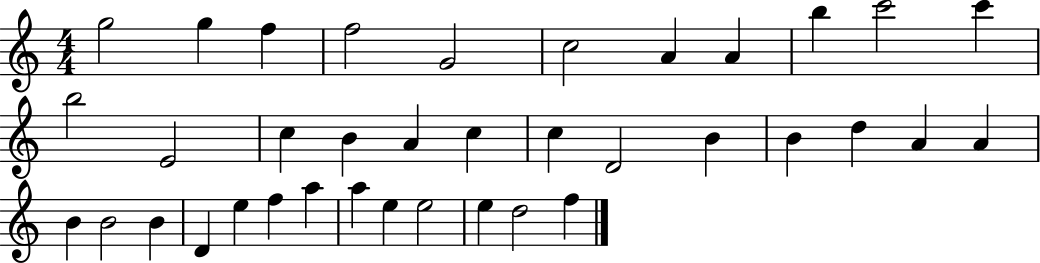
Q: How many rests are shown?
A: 0